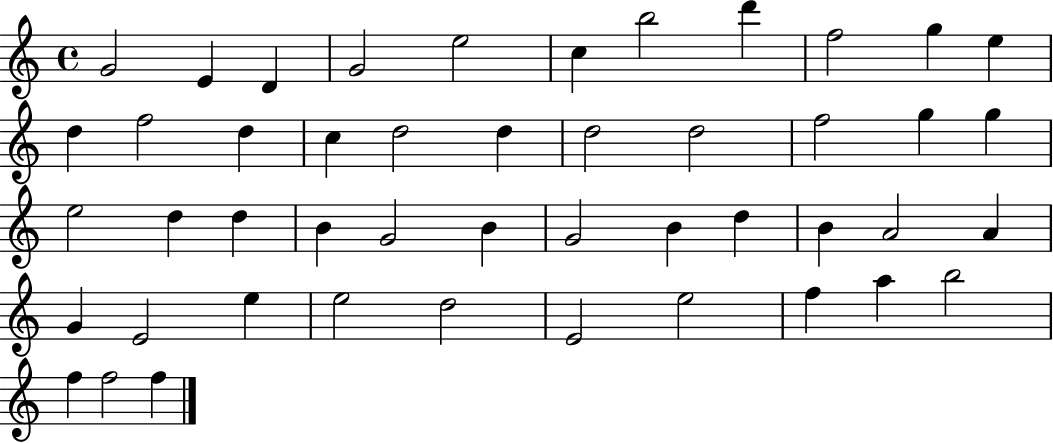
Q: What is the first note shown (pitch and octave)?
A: G4